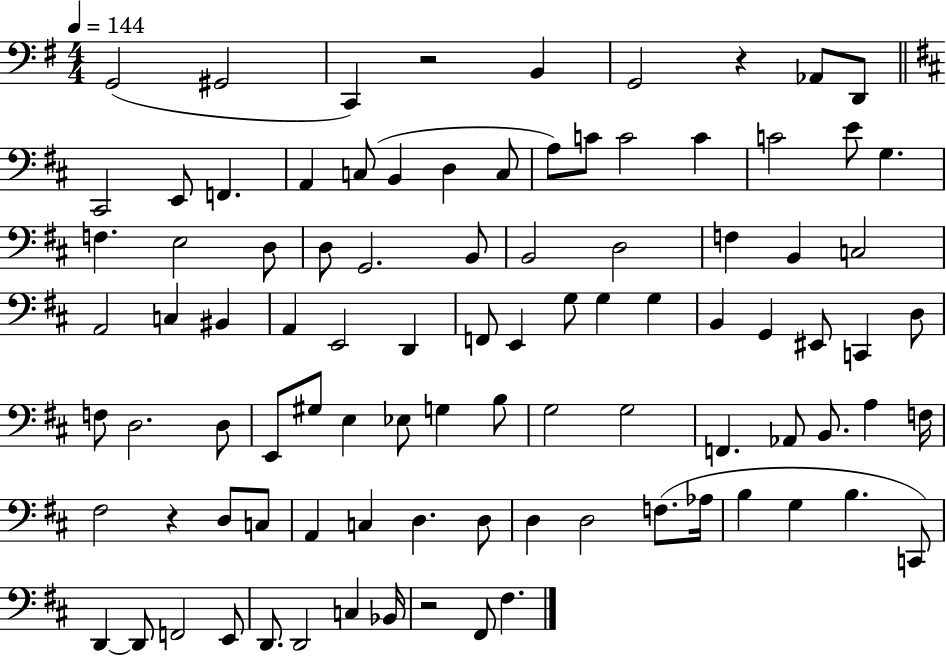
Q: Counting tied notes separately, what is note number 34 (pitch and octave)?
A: A2